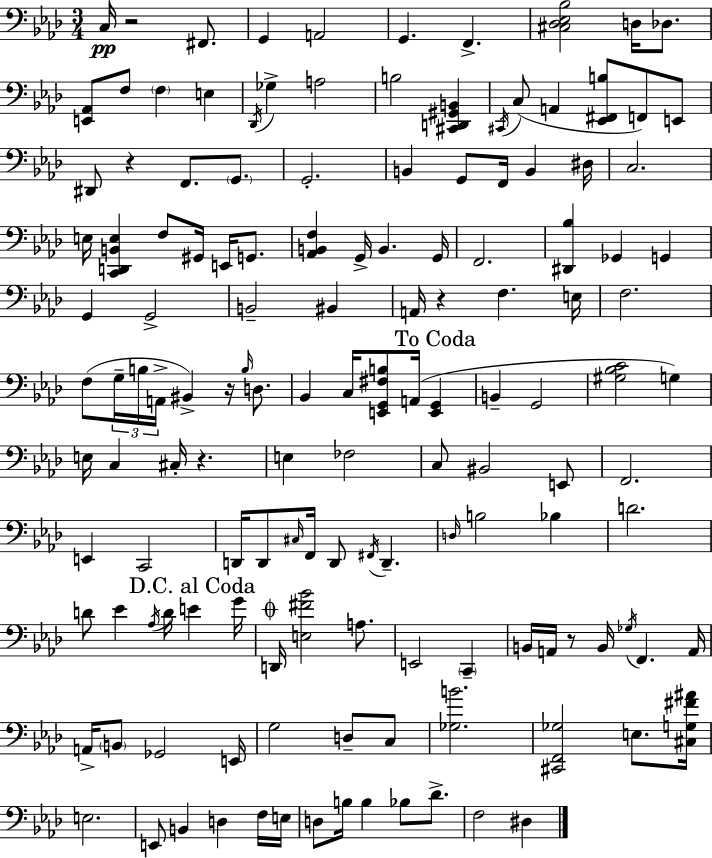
{
  \clef bass
  \numericTimeSignature
  \time 3/4
  \key f \minor
  c16\pp r2 fis,8. | g,4 a,2 | g,4. f,4.-> | <cis des ees bes>2 d16 des8. | \break <e, aes,>8 f8 \parenthesize f4 e4 | \acciaccatura { des,16 } ges4-> a2 | b2 <cis, d, gis, b,>4 | \acciaccatura { cis,16 } c8( a,4 <ees, fis, b>8 f,8) e,8 | \break dis,8 r4 f,8. \parenthesize g,8. | g,2.-. | b,4 g,8 f,16 b,4 dis16 | c2. | \break e16 <c, d, b, e>4 f8 gis,16 e,16 g,8. | <aes, b, f>4 g,16-> b,4. g,16 | f,2. | <dis, bes>4 ges,4 g,4 | \break g,4 g,2-> | b,2-- bis,4 | a,16 r4 f4. e16 | f2. | \break f8( \tuplet 3/2 { g16-- b16 a,16-> } bis,4->) r16 \grace { b16 } d8. | bes,4 c16 <e, g, fis b>8 a,16( <e, g,>4 | \once \override Score.RehearsalMark.break-visibility = #begin-of-line-invisible \once \override Score.RehearsalMark.self-alignment-X = #RIGHT \mark "To Coda" b,4-- g,2 | <gis bes c'>2 g4) | \break e16 c4 cis16-. r4. | e4 fes2 | c8 bis,2 e,8 | f,2. | \break e,4 c,2 | d,16 d,8 \grace { cis16 } f,16 d,8 \acciaccatura { fis,16 } d,4.-- | \grace { d16 } b2 bes4 | d'2. | \break d'8 ees'4 \acciaccatura { aes16 } d'16 e'4 g'16 | \once \override Score.RehearsalMark.break-visibility = #begin-of-line-invisible \once \override Score.RehearsalMark.self-alignment-X = #RIGHT \mark "D.C. al Coda" <>^\markup { \musicglyph "scripts.coda" } d,16 <e fis' bes'>2 a8. | e,2 \parenthesize c,4-- | b,16 a,16 r8 b,16 \acciaccatura { ges16 } f,4. a,16 | \break a,16-> \parenthesize b,8 ges,2 e,16 | g2 d8-- c8 | <ges b'>2. | <cis, f, ges>2 e8. <cis g fis' ais'>16 | \break e2. | e,8 b,4 d4 f16 e16 | d8 b16 b4 bes8 des'8.-> | f2 dis4 | \break \bar "|."
}